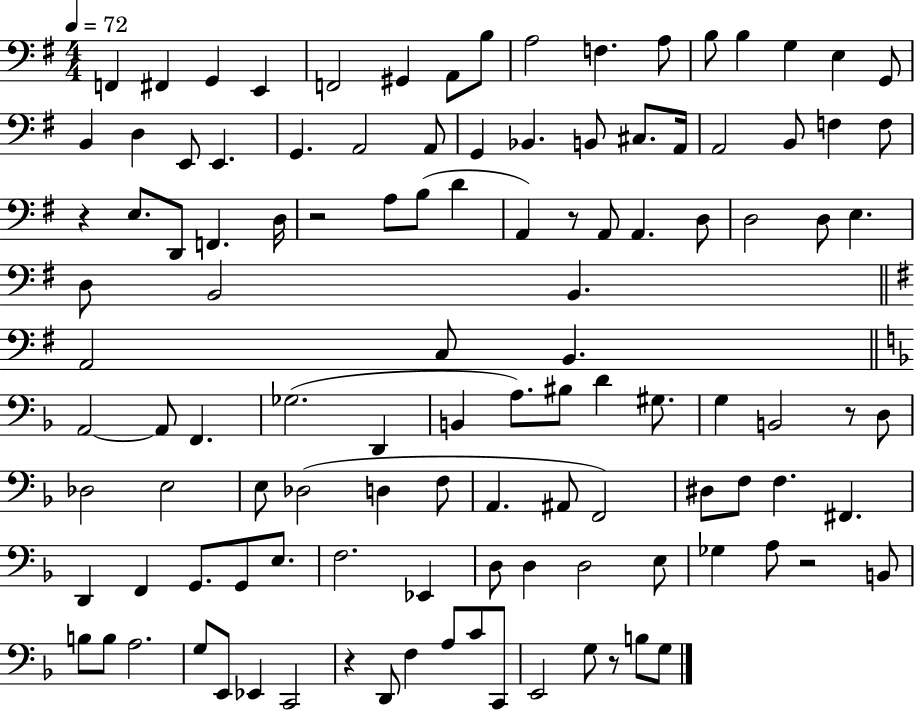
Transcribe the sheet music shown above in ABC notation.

X:1
T:
M:4/4
L:1/8
Q:1/4=72
K:G clef=bass
=F,,2 ^F,,2 G,,2 E,,2 | =F,,4 ^G,,2 A,, B, | A,4 =F,3 A, | B, B,2 G,2 E,2 G,, |
B,,2 D,2 E,, E,,3 | G,,3 A,,4 A,, | G,,2 _B,,3 =B,, ^C,3/2 A,,/2 | A,,4 B,, =F,2 =F, |
z2 E,3/2 D,, =F,,3 D,/2 | z4 A, (B, D2 | A,,2) z A,, A,,3 D, | D,4 D, E,3 |
D, B,,4 B,,3 ||
K:G clef=bass
A,,4 C, B,,3 ||
K:F clef=bass
A,,4- A,, F,,3 | (_G,6 D,,2 | =B,,2 A,3/2) ^B, D2 ^G,3/2 | G,2 =B,,4 z D, |
_D,4 E,4 | E, (_D,4 =D,2 F, | A,,3 ^A,, F,,4) | ^D, F, F,3 ^F,,3 |
D,,2 F,,2 G,,3/2 G,, E,3/2 | F,6 _E,,2 | D, D,2 D,4 E, | _G,2 A, z4 =B,, |
=B, =B, A,6 | G, E,, _E,,2 C,,4 | z2 D,, F,2 A, C C,, | E,,4 G, z =B, G, |]